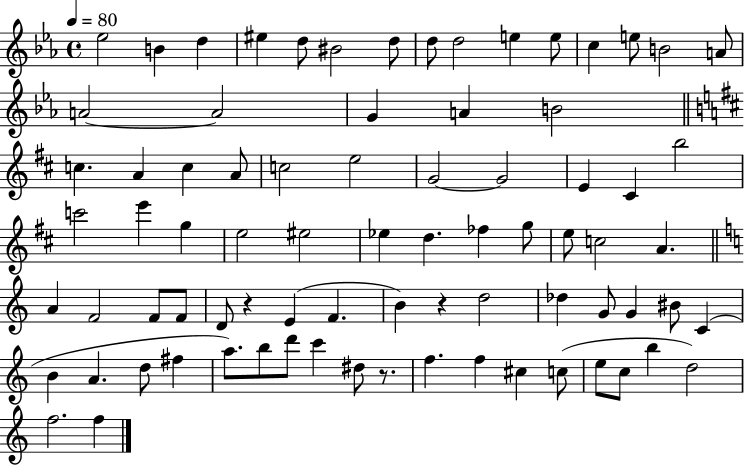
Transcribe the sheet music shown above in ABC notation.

X:1
T:
M:C
L:1/8
Q:1/4=80
K:Eb
e4 =B2 d2 | ^e2 d ^B4 d | d d4 =e2 =e | c2 =e =B4 =A |
=A4- =A4 | G2 =A2 =B4 ||
K:D
=c3 A2 =c2 A | =c4 e4 | G4- G4 | E2 C2 b4 |
=c'4 e'2 g2 | e4 ^e4 | _e2 d3 _f2 g | e =c4 A3 ||
K:Am
A2 F4 F F | D z2 (E2 F3 | B2) z2 d4 | _d2 G G2 ^B (C2 |
B2 A3 d ^f2 | a3/2) b d' c'2 ^d z3/2 | f3 f2 ^c2 (=c | e c b2 d4) |
f6 f2 |]